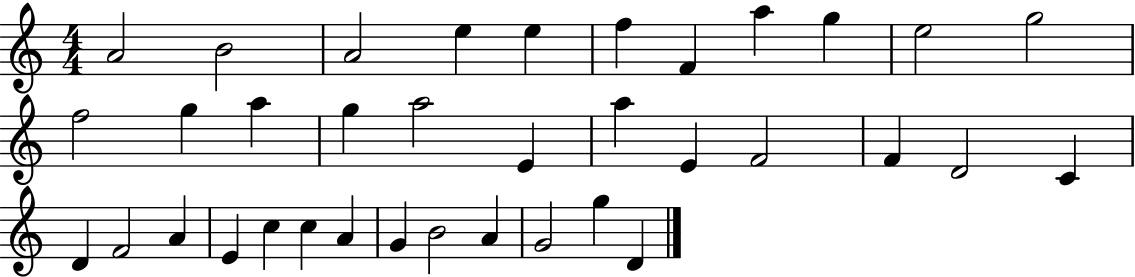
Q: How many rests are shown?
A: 0